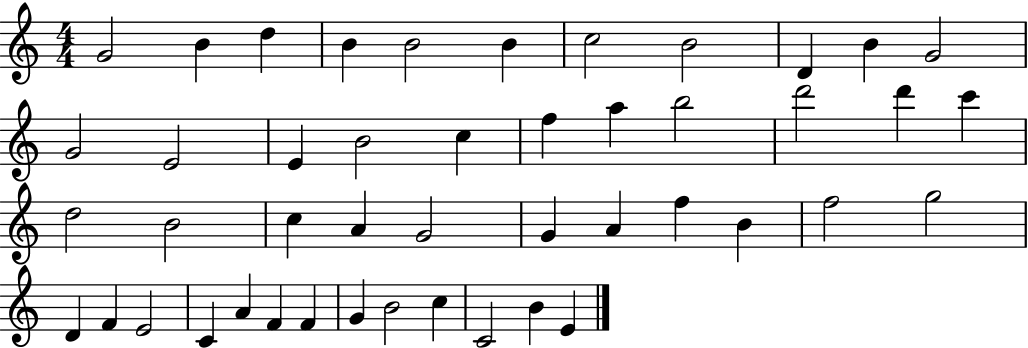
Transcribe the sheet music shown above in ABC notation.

X:1
T:
M:4/4
L:1/8
K:C
G4 B2 d2 | B2 B4 B2 | c4 B4 | D2 B2 G4 |
G4 E4 | E2 B4 c2 | f2 a2 b4 | d'4 d'2 c'2 |
d4 B4 | c2 A2 G4 | G2 A2 f2 B2 | f4 g4 |
D2 F2 E4 | C2 A2 F2 F2 | G2 B4 c2 | C4 B2 E2 |]